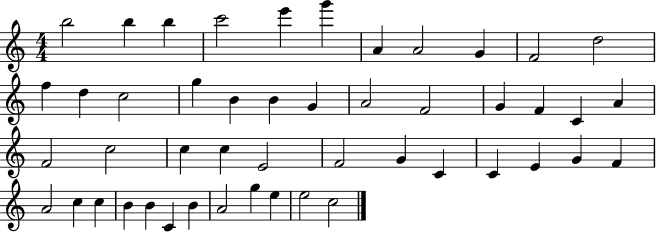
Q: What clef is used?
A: treble